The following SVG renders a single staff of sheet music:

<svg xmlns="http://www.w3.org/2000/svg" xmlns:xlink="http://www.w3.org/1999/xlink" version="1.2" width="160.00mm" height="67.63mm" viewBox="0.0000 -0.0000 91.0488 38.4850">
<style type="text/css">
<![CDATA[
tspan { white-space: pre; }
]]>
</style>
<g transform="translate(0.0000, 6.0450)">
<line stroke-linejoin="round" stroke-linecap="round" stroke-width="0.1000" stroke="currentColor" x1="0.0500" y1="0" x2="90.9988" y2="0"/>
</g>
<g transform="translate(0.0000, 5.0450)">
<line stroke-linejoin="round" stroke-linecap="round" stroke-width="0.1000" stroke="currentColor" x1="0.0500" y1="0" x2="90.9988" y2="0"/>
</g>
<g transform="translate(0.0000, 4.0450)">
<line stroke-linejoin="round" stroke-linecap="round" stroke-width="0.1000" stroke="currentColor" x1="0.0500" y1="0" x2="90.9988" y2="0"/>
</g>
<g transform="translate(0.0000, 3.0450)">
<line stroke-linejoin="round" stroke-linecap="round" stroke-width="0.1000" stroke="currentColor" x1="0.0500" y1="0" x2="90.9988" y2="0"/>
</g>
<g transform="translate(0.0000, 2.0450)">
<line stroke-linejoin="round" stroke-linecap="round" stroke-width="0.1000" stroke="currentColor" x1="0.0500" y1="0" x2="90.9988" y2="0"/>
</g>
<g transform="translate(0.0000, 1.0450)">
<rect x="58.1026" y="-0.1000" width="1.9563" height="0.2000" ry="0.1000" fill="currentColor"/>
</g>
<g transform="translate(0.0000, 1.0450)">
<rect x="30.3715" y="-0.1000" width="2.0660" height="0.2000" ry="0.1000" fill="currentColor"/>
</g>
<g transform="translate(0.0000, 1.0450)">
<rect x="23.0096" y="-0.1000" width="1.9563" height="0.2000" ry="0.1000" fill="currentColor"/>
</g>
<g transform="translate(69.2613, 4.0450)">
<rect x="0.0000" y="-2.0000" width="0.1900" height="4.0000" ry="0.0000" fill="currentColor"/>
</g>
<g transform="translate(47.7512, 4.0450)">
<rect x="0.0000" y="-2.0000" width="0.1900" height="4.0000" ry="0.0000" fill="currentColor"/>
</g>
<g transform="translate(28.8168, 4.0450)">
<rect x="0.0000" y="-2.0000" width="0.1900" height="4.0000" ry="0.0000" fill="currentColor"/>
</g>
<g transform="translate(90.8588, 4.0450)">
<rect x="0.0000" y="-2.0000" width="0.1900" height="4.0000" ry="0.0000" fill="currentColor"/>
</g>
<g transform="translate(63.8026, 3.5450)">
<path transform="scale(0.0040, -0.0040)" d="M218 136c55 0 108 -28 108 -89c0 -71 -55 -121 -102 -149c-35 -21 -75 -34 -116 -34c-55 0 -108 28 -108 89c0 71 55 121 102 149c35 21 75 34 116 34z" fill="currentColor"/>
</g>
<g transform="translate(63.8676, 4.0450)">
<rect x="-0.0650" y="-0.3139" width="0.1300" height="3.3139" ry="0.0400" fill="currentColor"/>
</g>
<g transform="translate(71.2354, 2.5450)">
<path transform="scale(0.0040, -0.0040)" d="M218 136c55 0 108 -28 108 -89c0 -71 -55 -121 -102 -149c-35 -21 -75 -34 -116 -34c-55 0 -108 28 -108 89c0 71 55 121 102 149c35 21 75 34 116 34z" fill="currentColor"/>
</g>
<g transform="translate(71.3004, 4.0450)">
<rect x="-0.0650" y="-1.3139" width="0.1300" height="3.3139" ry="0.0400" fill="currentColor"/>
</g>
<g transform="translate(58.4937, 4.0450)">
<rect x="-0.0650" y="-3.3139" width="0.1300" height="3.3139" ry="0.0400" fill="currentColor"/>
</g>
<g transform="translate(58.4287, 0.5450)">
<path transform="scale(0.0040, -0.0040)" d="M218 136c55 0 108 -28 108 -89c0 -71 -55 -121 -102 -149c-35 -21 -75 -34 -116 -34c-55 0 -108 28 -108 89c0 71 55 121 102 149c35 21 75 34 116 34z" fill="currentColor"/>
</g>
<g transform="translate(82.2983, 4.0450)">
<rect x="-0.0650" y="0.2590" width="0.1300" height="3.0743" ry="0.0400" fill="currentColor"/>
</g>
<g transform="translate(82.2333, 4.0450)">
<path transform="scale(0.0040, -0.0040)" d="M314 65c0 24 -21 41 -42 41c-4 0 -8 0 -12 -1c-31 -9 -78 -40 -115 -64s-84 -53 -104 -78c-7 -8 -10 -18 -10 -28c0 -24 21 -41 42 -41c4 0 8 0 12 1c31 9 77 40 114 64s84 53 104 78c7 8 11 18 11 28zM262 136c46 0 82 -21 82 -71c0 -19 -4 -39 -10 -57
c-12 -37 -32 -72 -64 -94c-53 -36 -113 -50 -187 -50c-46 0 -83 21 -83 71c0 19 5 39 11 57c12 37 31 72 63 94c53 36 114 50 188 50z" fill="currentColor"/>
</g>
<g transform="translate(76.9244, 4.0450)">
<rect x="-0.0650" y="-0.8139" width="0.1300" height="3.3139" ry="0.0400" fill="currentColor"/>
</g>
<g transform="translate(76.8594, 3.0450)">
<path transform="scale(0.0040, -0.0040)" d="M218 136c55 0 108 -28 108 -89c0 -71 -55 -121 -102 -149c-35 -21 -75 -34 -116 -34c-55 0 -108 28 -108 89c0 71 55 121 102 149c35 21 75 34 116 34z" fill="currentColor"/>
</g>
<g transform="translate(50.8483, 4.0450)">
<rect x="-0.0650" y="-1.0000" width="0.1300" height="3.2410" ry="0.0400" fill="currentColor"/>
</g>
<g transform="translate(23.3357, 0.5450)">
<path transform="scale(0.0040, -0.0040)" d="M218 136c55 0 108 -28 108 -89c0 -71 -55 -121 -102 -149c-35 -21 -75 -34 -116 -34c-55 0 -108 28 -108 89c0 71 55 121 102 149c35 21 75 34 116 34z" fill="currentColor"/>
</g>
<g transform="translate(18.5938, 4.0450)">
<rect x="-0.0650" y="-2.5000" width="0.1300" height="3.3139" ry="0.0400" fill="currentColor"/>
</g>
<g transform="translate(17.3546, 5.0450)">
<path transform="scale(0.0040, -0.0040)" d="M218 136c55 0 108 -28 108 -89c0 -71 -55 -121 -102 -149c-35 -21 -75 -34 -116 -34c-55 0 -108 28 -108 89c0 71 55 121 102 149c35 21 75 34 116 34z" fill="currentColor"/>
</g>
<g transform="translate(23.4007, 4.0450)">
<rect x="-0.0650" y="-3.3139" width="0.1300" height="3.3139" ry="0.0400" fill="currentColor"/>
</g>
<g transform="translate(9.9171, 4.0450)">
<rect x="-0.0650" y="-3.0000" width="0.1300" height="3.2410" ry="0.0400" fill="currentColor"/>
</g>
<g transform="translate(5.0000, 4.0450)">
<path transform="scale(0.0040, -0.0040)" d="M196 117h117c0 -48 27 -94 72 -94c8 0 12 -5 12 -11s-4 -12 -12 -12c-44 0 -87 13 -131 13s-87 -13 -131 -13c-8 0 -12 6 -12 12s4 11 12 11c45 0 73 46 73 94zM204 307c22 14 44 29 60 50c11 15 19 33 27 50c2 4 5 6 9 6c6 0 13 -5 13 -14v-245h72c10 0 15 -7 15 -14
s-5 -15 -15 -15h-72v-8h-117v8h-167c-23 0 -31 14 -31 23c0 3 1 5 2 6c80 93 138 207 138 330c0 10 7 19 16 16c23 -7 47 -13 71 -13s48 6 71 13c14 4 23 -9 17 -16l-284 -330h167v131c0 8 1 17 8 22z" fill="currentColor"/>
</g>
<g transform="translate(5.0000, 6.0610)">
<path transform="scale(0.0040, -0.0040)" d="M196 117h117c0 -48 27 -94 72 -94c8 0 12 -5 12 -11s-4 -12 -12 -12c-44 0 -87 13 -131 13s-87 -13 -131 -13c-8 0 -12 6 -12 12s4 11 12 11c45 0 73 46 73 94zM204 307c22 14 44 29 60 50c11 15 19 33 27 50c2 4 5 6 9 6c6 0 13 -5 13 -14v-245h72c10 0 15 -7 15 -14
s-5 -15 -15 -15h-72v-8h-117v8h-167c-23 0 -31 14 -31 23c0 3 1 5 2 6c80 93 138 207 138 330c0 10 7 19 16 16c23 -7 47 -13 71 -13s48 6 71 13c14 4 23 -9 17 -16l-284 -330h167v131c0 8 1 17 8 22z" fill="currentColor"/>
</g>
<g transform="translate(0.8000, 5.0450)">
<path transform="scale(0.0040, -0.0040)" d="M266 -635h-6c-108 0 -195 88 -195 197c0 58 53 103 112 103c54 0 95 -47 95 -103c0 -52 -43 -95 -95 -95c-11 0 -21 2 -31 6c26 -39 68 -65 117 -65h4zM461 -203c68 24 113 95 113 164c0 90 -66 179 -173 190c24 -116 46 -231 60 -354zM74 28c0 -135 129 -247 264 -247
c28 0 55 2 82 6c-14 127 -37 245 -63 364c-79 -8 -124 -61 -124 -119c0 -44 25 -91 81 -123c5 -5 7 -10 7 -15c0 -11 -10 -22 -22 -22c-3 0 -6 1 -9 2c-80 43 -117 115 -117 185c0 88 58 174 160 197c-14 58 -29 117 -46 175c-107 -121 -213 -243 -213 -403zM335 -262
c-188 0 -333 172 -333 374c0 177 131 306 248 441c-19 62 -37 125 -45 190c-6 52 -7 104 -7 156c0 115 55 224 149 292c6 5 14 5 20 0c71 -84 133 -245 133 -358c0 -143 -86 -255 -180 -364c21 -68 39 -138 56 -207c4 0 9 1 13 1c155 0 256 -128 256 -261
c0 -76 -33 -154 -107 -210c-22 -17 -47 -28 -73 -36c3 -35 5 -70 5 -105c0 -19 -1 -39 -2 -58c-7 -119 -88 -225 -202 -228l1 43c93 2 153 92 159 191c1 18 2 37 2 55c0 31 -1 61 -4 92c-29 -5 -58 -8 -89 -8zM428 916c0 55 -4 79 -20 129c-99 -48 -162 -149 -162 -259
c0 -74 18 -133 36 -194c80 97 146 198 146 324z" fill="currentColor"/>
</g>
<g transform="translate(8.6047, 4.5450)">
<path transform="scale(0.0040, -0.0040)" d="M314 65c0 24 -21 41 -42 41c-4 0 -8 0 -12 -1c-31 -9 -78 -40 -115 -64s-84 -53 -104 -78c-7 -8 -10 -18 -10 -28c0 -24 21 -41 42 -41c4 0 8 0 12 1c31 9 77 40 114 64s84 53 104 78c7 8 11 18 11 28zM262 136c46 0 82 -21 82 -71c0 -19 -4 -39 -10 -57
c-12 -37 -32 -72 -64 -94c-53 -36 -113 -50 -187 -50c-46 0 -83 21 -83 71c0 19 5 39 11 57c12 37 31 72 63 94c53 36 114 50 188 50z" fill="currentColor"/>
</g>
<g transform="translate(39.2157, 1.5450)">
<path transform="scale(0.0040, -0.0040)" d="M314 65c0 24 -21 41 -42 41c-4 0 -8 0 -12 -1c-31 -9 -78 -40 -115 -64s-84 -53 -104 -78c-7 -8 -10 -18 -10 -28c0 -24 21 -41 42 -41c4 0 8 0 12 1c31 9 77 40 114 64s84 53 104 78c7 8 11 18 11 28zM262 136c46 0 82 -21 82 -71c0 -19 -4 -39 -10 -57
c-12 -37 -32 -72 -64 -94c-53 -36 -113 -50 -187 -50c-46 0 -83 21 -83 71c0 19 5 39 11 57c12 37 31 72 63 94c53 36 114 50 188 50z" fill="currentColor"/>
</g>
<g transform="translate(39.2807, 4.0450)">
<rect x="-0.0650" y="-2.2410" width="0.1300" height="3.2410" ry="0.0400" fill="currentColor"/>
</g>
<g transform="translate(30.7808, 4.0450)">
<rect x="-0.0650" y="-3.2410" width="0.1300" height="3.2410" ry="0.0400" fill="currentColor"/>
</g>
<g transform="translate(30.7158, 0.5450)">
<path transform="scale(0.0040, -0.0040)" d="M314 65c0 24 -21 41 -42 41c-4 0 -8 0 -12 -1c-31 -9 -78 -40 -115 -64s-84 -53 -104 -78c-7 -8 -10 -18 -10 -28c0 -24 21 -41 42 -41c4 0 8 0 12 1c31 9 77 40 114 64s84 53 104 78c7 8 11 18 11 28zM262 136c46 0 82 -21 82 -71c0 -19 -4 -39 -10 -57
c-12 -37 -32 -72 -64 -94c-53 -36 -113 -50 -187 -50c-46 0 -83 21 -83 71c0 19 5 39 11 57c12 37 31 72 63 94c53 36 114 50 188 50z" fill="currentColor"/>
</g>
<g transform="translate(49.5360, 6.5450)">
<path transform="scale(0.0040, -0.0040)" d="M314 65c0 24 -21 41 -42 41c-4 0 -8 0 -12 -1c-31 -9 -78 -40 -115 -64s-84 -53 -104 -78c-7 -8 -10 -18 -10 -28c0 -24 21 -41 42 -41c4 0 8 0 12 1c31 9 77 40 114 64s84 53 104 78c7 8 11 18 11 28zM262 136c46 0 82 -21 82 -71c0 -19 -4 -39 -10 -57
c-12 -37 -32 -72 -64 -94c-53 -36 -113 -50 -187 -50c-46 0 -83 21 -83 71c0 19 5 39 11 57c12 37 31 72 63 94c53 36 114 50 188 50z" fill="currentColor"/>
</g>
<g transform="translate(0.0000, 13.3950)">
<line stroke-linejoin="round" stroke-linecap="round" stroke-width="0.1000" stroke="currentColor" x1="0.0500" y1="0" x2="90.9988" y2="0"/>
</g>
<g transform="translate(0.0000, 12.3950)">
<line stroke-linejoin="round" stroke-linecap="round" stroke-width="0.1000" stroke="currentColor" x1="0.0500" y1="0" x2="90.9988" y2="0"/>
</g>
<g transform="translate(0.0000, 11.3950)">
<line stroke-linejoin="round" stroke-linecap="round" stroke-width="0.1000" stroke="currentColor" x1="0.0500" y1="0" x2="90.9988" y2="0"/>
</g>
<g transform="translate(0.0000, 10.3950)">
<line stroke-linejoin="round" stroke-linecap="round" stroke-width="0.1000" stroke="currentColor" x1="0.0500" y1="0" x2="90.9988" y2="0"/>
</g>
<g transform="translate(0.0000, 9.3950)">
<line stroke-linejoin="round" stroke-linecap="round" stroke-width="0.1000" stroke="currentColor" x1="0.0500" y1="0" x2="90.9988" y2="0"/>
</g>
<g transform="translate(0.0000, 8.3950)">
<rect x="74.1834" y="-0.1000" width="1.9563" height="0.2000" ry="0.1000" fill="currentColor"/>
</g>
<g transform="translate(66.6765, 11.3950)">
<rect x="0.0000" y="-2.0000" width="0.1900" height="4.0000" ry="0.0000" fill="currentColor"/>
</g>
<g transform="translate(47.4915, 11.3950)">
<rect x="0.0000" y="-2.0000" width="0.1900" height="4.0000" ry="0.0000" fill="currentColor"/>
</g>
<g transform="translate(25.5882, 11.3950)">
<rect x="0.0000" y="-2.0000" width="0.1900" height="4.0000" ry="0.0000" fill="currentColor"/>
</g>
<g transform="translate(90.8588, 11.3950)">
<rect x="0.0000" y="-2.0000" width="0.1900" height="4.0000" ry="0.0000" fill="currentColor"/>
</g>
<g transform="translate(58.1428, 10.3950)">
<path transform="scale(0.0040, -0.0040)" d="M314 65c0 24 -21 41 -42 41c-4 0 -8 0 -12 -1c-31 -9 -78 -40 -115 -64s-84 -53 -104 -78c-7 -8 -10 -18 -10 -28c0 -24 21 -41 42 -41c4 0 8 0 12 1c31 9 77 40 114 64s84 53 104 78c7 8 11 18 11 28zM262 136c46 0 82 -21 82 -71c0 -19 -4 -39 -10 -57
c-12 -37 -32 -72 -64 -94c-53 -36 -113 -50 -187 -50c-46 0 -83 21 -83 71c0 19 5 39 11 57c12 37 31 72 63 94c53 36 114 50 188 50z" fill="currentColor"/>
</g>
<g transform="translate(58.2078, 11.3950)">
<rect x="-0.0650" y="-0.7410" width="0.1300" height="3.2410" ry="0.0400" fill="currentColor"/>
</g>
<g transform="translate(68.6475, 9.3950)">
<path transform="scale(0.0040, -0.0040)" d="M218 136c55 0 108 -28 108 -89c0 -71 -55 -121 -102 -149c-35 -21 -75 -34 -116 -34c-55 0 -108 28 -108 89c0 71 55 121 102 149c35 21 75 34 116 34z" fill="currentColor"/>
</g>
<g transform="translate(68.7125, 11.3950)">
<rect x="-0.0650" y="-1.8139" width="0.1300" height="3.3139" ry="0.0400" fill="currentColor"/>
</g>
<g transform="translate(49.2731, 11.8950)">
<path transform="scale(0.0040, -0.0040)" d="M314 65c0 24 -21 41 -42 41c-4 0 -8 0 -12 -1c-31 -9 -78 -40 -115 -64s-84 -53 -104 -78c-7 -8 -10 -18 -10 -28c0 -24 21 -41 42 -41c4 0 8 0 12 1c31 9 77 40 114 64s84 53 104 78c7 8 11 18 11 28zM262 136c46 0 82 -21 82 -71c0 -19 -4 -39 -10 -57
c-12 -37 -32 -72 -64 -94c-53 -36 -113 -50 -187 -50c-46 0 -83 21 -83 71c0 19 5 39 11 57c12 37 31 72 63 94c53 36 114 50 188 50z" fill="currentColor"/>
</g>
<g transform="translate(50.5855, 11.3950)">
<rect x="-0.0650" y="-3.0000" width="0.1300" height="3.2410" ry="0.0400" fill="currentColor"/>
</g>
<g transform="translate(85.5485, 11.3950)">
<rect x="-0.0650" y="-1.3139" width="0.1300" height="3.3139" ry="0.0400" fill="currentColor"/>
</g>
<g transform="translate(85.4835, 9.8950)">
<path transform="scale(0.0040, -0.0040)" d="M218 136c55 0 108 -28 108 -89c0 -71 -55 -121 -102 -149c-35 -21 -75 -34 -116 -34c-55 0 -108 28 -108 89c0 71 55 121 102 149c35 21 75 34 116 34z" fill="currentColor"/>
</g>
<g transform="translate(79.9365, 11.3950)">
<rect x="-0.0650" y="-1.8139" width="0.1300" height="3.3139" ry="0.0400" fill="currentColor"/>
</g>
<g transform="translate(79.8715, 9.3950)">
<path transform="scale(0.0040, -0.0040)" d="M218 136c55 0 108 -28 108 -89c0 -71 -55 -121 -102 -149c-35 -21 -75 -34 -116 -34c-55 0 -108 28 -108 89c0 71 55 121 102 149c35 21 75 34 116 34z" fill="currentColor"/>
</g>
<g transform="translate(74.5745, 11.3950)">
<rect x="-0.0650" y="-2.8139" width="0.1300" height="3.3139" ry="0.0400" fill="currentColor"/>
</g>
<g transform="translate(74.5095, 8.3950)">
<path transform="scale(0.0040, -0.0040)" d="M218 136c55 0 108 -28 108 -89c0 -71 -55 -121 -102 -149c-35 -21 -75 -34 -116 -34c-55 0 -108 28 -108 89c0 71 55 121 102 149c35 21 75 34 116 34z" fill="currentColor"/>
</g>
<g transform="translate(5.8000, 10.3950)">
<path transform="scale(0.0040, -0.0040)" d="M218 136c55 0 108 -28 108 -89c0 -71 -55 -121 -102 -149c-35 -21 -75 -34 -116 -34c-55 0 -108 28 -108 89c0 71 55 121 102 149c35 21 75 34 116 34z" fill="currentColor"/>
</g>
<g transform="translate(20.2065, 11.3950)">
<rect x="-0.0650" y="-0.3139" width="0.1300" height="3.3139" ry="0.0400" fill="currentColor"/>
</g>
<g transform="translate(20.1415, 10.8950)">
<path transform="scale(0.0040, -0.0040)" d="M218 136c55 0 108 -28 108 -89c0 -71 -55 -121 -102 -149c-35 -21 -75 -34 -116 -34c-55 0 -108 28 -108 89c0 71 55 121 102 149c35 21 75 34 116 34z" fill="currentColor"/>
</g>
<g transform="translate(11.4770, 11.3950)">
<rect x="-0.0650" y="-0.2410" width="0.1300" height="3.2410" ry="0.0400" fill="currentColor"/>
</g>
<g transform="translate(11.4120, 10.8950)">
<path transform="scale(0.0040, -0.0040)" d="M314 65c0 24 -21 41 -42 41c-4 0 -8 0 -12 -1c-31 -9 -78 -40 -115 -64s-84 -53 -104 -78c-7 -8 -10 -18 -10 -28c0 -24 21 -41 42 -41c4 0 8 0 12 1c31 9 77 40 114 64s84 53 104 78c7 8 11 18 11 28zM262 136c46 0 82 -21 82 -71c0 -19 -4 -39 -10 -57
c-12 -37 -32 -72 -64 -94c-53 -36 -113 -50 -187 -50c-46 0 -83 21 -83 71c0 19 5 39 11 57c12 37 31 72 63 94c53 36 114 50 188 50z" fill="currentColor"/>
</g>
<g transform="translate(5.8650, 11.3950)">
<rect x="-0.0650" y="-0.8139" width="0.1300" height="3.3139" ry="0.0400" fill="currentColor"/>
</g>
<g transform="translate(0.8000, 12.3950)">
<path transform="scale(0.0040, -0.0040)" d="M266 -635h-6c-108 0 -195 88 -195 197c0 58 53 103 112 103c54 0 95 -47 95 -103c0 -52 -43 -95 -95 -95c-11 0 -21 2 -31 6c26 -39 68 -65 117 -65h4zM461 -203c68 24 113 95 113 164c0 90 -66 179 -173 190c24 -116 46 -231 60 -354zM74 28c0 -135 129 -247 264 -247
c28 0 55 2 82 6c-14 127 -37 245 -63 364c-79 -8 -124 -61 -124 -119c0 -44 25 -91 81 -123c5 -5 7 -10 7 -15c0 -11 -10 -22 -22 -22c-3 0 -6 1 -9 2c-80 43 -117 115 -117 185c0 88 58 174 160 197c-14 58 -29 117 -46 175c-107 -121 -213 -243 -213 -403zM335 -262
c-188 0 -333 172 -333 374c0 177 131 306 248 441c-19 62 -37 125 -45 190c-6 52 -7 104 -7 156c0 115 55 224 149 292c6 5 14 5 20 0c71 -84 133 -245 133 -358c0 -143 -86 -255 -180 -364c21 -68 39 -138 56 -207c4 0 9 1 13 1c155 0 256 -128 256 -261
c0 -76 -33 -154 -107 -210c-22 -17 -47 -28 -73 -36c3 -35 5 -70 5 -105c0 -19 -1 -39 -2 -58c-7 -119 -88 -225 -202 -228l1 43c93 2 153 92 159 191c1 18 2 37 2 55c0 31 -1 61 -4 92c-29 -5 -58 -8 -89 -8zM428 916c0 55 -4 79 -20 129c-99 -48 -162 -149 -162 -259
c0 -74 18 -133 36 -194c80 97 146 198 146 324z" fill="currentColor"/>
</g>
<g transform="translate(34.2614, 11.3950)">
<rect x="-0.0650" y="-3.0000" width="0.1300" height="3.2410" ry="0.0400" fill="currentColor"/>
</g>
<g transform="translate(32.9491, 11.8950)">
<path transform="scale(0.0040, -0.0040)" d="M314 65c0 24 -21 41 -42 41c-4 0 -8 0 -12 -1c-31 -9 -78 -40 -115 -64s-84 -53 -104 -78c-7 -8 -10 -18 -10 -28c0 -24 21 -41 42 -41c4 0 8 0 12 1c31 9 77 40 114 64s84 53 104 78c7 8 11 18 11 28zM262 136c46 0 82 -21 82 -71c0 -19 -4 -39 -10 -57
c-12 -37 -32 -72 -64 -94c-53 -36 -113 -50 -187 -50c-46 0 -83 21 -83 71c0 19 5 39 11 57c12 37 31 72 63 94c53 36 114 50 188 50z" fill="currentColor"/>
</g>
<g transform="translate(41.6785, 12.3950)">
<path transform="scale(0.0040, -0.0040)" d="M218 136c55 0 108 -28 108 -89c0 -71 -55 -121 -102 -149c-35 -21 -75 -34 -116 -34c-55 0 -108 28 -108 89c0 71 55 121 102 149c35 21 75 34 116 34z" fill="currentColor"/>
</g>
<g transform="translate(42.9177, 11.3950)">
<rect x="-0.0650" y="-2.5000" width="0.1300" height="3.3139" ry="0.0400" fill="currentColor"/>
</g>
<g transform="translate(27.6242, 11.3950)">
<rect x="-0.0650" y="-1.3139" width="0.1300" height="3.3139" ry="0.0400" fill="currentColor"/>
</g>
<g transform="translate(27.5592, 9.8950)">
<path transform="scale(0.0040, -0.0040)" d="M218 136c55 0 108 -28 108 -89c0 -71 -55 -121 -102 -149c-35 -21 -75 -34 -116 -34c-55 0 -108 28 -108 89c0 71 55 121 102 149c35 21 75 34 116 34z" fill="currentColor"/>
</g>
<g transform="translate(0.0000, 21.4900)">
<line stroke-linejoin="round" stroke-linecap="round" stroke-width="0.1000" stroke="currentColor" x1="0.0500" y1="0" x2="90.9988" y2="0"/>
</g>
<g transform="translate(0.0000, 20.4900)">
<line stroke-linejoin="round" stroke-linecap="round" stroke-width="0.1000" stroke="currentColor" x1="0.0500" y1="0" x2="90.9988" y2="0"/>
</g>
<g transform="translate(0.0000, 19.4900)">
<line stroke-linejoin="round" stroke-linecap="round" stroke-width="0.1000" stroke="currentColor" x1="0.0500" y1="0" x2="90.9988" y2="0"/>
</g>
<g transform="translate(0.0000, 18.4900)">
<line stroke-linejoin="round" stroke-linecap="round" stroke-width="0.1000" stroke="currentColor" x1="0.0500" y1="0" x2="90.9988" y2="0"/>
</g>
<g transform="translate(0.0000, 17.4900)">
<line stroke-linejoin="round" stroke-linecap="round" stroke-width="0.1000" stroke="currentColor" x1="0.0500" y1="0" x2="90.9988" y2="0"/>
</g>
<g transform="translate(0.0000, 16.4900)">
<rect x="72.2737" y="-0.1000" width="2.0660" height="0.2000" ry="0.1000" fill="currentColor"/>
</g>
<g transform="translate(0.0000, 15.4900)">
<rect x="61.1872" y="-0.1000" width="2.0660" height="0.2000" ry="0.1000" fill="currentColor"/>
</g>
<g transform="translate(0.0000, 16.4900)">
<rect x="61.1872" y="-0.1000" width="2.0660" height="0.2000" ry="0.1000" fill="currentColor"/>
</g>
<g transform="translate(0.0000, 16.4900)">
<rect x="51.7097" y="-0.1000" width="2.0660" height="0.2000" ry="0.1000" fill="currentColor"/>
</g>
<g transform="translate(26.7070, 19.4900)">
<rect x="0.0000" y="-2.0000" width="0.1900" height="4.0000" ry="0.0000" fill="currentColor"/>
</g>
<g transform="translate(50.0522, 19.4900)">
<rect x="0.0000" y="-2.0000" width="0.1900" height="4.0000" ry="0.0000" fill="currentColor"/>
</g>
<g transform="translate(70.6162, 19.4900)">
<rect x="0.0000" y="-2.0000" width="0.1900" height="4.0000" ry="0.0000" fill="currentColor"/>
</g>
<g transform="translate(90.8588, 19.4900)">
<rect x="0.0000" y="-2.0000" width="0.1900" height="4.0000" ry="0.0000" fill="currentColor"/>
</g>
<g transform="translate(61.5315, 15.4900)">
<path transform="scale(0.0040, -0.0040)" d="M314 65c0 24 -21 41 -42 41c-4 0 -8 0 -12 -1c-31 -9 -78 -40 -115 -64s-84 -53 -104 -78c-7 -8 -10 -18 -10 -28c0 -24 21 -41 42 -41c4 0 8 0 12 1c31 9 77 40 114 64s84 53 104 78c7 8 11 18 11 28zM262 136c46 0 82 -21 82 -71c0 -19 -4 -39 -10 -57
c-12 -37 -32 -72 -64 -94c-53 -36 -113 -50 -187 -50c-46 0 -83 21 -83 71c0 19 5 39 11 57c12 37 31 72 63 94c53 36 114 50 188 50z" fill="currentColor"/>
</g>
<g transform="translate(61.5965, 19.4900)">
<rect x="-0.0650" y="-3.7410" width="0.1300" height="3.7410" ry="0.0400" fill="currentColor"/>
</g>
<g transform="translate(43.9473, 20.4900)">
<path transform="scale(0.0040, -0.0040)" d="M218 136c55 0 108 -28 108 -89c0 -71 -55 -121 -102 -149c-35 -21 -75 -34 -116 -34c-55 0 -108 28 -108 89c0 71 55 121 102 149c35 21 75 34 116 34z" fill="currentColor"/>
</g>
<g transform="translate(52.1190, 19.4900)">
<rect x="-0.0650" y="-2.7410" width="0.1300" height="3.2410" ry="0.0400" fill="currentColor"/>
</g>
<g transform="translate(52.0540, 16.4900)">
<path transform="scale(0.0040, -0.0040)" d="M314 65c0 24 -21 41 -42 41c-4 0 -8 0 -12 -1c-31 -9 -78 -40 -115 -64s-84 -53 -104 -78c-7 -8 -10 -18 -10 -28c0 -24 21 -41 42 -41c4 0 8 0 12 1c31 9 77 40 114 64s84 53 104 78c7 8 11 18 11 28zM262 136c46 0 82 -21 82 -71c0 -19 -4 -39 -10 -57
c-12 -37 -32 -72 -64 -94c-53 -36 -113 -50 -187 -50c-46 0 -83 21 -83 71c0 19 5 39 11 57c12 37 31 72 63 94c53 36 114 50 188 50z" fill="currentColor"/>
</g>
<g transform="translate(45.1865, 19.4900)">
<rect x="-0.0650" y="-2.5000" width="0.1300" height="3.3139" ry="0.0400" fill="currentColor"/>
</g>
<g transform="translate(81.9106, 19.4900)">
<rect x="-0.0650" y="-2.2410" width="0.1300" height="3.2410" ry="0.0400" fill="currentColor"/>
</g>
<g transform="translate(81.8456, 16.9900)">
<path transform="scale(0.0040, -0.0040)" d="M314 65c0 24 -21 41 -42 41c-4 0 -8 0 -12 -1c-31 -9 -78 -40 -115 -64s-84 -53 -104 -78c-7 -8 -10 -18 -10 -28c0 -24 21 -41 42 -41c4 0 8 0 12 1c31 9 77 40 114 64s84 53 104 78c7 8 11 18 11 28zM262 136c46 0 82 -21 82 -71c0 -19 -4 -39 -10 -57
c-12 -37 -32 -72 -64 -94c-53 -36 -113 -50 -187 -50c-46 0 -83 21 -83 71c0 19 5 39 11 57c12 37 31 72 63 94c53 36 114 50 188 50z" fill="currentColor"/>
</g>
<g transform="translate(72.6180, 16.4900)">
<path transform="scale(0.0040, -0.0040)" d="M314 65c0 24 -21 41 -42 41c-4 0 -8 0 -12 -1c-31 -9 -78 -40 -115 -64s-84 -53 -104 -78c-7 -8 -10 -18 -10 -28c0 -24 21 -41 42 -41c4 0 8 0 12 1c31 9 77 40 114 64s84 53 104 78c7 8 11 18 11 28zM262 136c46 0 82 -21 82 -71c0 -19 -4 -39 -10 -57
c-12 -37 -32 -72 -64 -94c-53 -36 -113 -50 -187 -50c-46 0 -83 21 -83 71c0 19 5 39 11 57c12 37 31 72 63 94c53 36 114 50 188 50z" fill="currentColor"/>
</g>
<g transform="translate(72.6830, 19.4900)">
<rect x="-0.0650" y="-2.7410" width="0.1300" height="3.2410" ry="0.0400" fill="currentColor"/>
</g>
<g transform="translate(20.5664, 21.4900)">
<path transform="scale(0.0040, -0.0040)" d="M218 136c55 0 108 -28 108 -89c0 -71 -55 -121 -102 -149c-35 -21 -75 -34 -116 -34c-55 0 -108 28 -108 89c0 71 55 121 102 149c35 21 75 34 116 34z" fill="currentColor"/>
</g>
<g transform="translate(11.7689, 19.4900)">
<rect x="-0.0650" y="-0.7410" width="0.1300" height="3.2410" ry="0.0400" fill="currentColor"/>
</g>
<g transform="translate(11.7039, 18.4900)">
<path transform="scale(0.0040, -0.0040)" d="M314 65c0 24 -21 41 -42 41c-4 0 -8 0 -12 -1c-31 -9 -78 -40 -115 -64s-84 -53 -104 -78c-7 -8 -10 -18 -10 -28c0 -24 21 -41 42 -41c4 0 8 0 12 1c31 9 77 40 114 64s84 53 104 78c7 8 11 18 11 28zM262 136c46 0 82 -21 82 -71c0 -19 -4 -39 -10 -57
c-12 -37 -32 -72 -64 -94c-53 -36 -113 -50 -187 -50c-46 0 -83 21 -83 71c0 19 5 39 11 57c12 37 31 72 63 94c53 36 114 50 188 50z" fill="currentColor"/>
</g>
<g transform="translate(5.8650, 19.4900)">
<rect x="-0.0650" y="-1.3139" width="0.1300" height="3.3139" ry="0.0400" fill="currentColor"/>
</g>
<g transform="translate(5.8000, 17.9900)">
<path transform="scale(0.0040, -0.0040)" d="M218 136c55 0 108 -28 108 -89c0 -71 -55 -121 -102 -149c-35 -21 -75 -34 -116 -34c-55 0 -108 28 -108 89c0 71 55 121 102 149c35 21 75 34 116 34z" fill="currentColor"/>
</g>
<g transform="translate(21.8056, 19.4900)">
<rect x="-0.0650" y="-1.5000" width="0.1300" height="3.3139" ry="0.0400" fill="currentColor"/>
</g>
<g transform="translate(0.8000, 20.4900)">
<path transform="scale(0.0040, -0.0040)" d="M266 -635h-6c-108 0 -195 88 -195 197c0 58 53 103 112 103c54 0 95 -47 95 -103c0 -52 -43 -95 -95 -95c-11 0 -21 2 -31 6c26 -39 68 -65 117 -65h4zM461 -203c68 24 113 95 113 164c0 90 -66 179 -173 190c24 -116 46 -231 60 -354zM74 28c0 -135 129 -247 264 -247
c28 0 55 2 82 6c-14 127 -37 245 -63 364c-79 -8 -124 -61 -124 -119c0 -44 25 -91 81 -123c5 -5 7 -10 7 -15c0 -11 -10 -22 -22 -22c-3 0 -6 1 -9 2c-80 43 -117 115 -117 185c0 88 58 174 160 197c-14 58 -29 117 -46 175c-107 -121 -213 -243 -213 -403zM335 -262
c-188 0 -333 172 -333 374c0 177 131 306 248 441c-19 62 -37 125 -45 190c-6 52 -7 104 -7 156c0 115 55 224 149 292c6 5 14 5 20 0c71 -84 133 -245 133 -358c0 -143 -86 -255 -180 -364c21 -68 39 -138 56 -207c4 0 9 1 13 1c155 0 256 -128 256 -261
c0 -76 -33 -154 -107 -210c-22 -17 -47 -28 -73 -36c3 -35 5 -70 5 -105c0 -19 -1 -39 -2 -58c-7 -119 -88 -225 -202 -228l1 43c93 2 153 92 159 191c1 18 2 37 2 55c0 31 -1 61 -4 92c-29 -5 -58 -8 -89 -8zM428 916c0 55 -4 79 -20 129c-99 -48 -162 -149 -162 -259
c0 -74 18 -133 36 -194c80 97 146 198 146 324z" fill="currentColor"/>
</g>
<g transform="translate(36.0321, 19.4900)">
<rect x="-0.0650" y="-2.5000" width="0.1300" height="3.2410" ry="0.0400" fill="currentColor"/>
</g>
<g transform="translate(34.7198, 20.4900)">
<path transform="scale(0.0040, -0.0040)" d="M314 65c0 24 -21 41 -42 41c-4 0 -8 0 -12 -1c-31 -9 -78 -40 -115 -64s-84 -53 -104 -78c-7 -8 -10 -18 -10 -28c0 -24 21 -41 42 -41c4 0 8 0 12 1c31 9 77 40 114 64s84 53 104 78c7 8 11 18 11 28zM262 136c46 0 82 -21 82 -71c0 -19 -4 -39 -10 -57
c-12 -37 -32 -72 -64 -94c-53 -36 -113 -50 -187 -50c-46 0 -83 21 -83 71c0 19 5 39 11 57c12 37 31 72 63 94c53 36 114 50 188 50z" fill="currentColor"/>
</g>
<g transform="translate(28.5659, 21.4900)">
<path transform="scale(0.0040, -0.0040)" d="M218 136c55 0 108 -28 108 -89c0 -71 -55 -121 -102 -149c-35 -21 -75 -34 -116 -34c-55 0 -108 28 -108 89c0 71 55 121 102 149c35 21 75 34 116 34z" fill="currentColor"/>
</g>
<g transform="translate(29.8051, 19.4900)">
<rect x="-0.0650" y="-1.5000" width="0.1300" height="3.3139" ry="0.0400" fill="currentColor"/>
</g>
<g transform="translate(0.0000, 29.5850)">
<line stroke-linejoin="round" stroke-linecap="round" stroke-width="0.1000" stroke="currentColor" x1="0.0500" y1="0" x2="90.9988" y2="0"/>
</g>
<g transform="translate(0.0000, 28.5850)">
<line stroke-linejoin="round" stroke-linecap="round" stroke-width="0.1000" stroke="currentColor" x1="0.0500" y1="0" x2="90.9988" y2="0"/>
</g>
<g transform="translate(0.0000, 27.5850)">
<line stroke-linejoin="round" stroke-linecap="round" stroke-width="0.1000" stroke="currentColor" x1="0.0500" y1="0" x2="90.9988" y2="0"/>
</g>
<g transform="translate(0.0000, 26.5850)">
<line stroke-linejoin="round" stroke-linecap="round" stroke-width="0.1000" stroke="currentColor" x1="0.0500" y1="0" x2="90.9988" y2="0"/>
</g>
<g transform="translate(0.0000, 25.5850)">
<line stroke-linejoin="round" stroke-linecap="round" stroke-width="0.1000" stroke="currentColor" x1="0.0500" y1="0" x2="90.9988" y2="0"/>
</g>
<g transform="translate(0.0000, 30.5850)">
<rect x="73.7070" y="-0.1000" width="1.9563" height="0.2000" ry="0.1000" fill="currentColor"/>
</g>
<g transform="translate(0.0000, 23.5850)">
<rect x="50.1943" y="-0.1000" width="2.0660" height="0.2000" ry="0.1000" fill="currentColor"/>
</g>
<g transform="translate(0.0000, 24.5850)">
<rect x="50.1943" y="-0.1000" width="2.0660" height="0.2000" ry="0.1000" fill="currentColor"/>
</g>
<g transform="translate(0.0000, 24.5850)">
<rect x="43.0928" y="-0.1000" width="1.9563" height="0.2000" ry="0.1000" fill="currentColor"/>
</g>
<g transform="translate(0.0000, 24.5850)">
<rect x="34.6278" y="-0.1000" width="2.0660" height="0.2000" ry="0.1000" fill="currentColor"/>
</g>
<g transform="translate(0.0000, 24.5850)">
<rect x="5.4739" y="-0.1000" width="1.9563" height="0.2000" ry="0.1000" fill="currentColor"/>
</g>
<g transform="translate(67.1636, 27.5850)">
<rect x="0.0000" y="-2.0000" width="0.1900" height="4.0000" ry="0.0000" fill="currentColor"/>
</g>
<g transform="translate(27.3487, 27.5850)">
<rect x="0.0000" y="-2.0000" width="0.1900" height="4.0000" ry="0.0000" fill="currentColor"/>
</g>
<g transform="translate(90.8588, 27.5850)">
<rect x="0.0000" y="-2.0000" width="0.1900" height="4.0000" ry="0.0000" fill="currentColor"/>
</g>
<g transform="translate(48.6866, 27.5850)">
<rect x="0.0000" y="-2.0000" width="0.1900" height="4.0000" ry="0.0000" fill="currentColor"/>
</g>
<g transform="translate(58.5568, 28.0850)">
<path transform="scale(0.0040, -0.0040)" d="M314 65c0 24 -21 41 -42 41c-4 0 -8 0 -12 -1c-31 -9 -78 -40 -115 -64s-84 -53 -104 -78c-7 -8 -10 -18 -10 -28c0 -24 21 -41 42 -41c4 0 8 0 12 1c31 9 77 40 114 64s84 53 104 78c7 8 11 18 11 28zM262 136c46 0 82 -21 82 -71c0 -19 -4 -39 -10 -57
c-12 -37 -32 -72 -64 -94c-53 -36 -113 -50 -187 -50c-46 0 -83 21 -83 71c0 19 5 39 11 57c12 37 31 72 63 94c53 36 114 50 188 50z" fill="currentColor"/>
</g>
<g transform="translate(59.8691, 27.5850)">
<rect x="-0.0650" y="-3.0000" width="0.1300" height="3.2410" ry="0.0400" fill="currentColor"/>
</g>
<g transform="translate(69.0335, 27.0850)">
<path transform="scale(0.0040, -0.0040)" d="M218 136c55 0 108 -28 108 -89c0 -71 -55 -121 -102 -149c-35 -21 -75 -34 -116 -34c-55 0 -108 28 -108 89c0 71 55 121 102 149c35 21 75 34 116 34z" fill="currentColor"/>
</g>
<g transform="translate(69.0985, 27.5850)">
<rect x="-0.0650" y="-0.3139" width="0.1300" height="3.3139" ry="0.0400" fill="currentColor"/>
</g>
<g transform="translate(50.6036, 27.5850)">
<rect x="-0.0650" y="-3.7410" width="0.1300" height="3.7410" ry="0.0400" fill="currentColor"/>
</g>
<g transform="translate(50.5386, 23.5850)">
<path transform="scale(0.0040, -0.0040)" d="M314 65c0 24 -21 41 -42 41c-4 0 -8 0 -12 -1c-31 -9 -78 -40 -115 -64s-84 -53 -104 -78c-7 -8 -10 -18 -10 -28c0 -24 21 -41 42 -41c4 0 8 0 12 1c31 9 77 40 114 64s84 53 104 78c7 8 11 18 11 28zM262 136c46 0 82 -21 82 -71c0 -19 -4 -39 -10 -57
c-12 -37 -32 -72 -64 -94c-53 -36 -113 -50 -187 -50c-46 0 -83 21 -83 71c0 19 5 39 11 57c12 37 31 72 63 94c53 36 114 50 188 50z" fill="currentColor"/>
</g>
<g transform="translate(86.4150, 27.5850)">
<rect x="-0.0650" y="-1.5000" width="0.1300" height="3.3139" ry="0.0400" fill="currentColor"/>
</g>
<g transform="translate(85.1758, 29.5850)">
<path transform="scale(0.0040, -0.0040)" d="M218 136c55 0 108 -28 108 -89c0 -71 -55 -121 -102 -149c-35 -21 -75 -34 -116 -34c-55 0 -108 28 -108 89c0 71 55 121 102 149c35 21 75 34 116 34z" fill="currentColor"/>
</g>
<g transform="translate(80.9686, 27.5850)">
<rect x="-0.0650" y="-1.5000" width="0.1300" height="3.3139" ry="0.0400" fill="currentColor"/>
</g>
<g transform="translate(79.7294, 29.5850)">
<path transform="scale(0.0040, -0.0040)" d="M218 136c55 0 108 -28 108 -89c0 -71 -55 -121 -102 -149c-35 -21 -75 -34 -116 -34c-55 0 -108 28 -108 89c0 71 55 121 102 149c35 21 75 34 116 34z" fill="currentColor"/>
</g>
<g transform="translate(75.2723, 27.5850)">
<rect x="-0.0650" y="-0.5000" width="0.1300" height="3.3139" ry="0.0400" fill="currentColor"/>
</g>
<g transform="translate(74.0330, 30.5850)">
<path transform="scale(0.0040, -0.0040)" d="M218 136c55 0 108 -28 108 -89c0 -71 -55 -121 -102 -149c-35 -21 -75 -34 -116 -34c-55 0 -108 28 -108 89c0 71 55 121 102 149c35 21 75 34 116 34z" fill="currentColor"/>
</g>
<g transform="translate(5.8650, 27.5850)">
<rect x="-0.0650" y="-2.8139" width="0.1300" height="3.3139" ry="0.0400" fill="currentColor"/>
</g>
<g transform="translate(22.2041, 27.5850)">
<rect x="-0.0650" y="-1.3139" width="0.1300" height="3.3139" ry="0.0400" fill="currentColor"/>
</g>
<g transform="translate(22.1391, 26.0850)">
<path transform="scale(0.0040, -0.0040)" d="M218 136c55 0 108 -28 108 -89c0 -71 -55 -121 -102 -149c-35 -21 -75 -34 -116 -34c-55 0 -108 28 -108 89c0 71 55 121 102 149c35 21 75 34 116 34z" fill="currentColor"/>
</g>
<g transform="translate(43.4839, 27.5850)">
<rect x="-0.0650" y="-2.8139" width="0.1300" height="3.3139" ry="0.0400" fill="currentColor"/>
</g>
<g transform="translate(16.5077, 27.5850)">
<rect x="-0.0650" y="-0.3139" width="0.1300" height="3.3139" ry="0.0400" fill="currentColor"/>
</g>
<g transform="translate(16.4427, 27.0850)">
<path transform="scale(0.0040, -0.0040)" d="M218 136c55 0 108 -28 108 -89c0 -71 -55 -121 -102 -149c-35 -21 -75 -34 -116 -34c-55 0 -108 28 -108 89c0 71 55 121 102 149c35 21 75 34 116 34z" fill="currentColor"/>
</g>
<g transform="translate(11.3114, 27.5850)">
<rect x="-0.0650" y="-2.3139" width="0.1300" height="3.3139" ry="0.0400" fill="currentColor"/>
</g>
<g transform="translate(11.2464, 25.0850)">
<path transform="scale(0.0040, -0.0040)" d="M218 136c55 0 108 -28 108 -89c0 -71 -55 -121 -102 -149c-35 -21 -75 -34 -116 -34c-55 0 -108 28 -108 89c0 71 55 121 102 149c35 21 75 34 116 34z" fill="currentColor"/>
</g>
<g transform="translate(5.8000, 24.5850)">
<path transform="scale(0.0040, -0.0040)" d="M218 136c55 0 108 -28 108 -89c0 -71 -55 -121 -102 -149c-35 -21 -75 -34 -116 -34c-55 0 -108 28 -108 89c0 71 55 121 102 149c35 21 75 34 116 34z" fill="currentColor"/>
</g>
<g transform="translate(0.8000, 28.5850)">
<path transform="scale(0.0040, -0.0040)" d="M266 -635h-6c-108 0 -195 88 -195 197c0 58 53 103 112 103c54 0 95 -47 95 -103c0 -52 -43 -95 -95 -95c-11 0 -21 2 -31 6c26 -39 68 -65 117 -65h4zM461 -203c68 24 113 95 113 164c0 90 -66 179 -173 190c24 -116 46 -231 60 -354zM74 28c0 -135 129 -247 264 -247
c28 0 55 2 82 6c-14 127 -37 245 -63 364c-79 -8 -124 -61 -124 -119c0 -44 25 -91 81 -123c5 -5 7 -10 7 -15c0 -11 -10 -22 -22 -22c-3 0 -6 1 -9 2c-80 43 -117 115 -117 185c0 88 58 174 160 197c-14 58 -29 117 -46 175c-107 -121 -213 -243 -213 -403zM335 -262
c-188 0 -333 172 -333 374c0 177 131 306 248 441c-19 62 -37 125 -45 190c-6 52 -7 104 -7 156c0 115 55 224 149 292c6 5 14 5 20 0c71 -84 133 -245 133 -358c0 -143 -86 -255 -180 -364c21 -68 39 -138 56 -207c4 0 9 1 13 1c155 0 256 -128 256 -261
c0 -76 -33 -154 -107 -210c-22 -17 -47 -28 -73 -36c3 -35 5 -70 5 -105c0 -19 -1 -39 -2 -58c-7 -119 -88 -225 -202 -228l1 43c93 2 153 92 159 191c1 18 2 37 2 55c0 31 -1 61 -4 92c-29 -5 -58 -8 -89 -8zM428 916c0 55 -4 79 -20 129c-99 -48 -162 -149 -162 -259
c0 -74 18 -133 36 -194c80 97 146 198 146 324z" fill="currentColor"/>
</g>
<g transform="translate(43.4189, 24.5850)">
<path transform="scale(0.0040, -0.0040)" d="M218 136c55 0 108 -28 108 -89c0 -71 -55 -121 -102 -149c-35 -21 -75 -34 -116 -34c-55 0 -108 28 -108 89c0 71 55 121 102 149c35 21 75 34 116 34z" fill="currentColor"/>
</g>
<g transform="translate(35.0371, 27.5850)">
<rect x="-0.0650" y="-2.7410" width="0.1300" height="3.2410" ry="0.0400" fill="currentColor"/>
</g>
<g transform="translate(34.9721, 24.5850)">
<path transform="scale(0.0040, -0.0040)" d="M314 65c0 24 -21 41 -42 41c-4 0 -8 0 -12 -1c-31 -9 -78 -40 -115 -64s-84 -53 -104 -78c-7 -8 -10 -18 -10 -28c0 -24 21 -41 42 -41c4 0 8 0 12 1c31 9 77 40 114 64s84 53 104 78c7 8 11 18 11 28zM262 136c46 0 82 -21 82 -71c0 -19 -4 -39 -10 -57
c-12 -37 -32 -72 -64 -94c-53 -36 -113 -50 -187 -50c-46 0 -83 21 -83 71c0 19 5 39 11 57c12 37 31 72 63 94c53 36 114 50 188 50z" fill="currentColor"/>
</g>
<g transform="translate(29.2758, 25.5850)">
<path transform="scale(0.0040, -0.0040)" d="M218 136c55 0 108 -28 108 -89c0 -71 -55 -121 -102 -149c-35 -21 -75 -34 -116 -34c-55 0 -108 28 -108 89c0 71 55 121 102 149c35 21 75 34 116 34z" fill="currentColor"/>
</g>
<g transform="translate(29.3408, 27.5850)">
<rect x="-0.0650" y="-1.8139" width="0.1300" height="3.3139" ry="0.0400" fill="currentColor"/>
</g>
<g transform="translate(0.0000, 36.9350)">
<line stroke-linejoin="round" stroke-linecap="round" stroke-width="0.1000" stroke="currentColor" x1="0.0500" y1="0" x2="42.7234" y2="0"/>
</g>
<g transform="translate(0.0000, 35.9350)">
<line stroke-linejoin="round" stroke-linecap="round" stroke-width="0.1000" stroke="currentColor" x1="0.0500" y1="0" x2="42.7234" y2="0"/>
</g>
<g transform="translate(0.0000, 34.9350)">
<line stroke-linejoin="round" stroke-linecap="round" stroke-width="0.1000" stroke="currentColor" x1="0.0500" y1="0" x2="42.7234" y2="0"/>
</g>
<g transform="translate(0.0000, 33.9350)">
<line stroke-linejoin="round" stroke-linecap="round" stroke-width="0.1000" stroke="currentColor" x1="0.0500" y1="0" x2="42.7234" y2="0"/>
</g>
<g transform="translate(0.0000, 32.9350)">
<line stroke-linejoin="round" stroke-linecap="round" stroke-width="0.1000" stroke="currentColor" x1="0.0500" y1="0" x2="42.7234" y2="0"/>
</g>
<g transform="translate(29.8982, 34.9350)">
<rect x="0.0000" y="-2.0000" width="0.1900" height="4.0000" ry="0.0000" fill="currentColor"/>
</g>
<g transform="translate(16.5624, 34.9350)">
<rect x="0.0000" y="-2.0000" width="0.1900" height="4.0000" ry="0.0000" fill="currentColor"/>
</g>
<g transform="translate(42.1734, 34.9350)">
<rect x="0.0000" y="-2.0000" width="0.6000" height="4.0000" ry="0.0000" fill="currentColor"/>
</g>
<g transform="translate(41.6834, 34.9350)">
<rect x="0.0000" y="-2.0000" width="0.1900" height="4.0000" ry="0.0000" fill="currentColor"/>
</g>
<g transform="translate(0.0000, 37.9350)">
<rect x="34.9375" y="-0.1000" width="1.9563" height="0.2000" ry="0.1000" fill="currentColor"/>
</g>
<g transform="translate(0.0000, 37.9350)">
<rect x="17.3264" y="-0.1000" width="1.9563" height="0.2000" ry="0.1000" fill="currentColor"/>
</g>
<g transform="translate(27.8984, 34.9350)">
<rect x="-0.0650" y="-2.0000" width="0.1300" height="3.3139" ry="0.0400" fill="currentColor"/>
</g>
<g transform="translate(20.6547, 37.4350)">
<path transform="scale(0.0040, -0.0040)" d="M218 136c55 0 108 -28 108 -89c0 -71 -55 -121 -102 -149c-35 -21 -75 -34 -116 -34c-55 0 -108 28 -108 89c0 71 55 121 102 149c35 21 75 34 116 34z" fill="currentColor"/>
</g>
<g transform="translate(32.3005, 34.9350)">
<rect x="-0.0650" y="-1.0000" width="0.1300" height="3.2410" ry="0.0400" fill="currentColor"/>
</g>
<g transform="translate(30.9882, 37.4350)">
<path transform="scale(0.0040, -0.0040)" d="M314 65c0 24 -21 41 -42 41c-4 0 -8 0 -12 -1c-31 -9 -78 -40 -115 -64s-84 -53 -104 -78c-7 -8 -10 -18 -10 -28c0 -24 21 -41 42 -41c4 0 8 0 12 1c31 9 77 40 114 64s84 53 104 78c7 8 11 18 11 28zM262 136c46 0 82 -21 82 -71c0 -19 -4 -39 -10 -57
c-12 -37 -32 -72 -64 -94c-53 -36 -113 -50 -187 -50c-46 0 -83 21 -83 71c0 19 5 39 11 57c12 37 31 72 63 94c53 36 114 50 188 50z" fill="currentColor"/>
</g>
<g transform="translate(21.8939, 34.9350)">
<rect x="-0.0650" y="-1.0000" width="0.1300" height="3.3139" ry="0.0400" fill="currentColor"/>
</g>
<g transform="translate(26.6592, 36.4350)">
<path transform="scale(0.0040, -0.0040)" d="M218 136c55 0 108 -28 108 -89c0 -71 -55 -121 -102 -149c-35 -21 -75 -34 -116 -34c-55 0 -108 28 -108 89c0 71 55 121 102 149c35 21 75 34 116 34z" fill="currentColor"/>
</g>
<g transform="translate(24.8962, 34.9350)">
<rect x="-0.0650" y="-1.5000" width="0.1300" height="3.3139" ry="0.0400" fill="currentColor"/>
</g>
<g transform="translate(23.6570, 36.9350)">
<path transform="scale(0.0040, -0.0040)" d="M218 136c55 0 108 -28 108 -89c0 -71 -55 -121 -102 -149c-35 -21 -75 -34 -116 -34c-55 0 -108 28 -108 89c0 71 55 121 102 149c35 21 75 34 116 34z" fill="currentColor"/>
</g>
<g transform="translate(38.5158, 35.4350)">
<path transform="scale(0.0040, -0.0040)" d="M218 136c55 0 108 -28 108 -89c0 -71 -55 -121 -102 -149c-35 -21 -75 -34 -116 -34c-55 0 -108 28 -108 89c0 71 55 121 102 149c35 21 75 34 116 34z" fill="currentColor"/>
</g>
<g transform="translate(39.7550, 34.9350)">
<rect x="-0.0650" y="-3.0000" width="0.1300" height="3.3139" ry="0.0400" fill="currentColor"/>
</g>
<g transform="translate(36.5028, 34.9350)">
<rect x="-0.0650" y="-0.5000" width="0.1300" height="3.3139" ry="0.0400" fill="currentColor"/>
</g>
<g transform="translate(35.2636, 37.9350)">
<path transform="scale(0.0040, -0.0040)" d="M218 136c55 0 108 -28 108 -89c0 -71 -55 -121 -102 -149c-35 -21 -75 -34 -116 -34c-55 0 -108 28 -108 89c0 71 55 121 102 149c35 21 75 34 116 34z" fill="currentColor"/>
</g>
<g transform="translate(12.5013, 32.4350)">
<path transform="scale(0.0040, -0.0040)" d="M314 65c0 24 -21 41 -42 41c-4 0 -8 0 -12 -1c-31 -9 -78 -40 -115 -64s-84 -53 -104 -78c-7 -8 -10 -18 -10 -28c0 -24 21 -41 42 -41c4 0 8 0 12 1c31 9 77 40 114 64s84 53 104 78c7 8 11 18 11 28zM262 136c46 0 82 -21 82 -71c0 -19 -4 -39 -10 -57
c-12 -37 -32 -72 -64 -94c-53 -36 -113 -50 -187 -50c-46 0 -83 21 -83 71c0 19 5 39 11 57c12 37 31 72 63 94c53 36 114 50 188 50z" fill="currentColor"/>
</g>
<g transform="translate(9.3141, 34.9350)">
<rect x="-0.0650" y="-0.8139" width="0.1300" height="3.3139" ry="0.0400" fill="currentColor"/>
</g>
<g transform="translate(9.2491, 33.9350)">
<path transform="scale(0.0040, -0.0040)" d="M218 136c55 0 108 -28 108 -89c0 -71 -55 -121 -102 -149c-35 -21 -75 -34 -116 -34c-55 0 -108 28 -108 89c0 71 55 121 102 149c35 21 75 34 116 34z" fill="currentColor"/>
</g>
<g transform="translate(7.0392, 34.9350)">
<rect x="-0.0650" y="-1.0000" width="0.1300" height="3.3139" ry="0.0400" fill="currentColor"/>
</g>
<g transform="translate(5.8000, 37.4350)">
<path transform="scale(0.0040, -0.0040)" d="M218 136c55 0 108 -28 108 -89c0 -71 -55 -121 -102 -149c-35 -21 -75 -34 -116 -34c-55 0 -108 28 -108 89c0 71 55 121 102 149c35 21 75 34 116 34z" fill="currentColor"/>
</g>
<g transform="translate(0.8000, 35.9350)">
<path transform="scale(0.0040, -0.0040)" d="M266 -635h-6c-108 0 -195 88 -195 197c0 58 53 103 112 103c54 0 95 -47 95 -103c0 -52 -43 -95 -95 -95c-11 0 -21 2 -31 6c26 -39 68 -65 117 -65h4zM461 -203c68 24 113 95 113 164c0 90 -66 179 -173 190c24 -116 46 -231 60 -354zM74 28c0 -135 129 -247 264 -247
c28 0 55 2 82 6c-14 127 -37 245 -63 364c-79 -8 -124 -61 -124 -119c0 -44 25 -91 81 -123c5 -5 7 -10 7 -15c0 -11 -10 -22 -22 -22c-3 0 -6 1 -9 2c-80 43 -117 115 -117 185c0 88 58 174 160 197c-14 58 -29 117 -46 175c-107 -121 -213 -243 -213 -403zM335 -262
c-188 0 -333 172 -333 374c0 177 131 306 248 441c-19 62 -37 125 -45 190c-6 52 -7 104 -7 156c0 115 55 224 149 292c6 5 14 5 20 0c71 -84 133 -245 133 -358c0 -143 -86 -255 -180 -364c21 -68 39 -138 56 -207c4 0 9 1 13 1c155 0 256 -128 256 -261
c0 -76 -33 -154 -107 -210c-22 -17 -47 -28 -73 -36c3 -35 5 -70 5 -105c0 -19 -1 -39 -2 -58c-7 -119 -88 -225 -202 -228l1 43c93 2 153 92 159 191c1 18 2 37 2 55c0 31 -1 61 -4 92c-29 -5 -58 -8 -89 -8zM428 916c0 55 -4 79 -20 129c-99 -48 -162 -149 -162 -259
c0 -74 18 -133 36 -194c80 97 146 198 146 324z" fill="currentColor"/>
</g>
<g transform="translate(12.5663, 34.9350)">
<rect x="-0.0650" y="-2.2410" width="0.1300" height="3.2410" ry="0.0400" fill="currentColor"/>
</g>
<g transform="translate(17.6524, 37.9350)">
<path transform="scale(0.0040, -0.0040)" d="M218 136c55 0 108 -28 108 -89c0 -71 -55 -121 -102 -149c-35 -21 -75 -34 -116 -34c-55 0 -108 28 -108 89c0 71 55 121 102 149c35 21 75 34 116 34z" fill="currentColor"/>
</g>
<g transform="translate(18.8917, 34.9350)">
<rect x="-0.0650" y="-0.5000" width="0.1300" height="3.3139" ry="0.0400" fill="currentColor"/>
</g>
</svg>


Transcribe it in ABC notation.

X:1
T:
M:4/4
L:1/8
K:C
A4 G2 b2 | b4 g4 | D4 b2 c2 | e2 d2 B4 |
d2 c4 c2 | e2 A4 G2 | A4 d4 | f2 a2 f2 e2 |
e2 d4 E2 | E2 G4 G2 | a4 c'4 | a4 g4 |
a2 g2 c2 e2 | f2 a4 a2 | c'4 A4 | c2 C2 E2 E2 |
D2 d2 g4 | C2 D2 E2 F2 | D4 C2 A2 |]